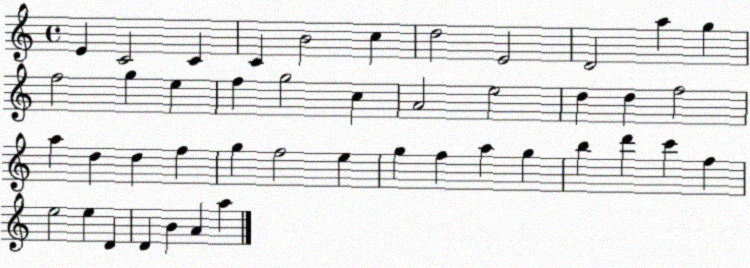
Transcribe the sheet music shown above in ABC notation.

X:1
T:
M:C
L:1/8
K:C
E2 C4 C2 | C2 B4 c2 | d4 E4 | D4 a2 g2 |
f4 g2 e2 | f2 g4 c2 | A4 e4 | d2 d2 f4 |
a2 d2 d2 f2 | g2 f4 e2 | g2 f2 a2 g2 | b2 d'2 c'2 f2 |
e4 e2 D2 | D2 B2 A2 a2 |]